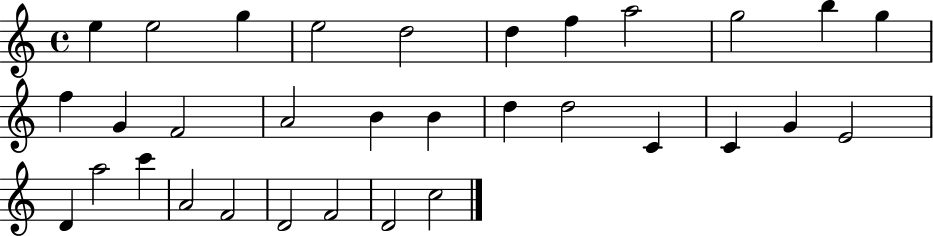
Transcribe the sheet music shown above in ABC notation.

X:1
T:
M:C
L:1/8
K:C
e2 e4 g2 | e4 d4 | d2 f2 a4 | g4 b2 g2 |
f2 G2 F4 | A4 B2 B2 | d2 d4 C2 | C2 G2 E4 |
D2 a4 c'2 | A4 F4 | D4 F4 | D4 c4 |]